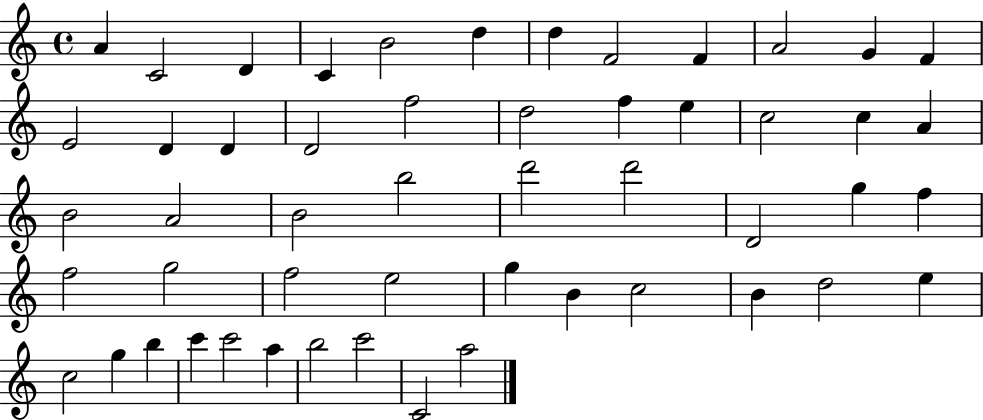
{
  \clef treble
  \time 4/4
  \defaultTimeSignature
  \key c \major
  a'4 c'2 d'4 | c'4 b'2 d''4 | d''4 f'2 f'4 | a'2 g'4 f'4 | \break e'2 d'4 d'4 | d'2 f''2 | d''2 f''4 e''4 | c''2 c''4 a'4 | \break b'2 a'2 | b'2 b''2 | d'''2 d'''2 | d'2 g''4 f''4 | \break f''2 g''2 | f''2 e''2 | g''4 b'4 c''2 | b'4 d''2 e''4 | \break c''2 g''4 b''4 | c'''4 c'''2 a''4 | b''2 c'''2 | c'2 a''2 | \break \bar "|."
}